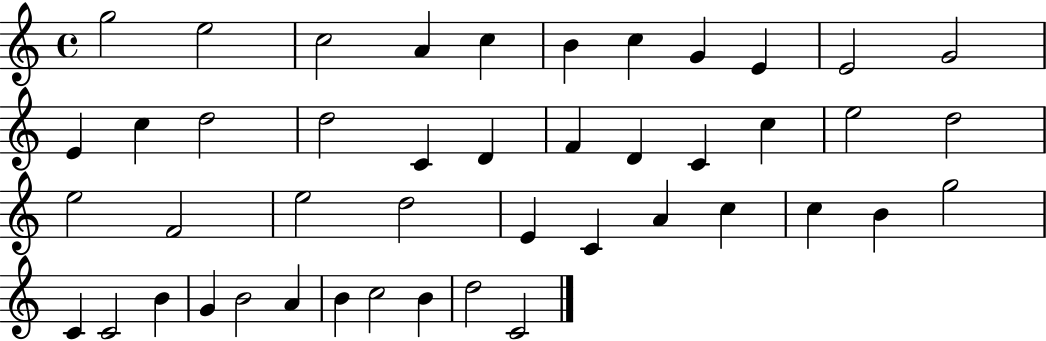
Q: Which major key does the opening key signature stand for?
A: C major